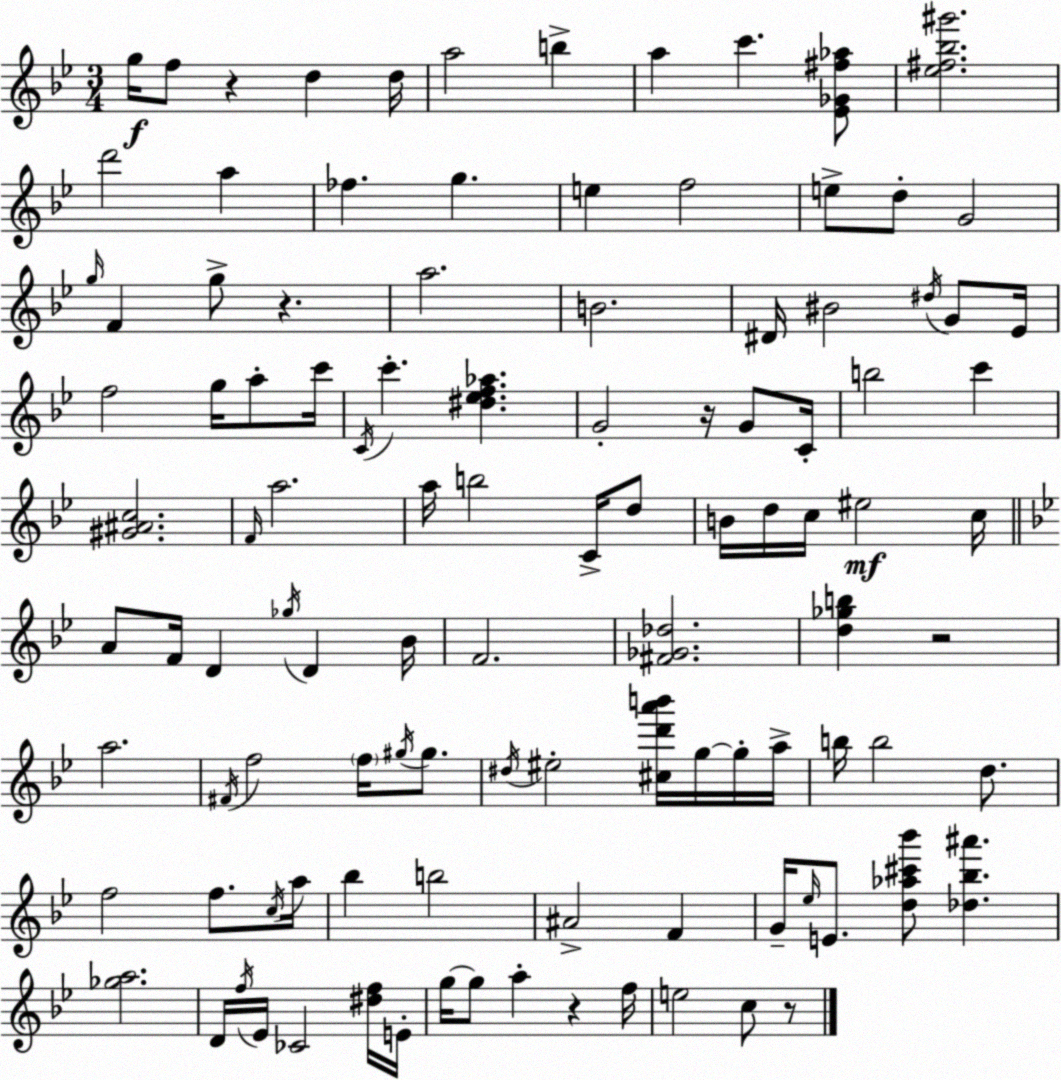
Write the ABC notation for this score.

X:1
T:
M:3/4
L:1/8
K:Gm
!f!g/2 f z2 d2 d/2 | a4 !accent!=b2 | a2 c'3 [E_G^f_a] | [e^fb^g']6 |
d'4 a2 | _f3 g3 | =e2 f4 | !accent!=e .d G4 |
{g/2} F2 !accent!g z3 | a6 | =B6 | ^D/2 ^B4 {/^d/2} G E/2 |
f4 g/2 .a c'/2 | {/C/2} .c'3 [^def_a]3 | .G4 z/2 G .C/2 | =b4 c'2 |
[^G^Ac]6 | {F/2} a6 | a/2 =b4 !accent!C/2 d | =B/2 d/2 c/2 !mf!^e4 c/2 ||
K:Bb
A F/2 D2 {/_g/2} D2 B/2 | F6 | [^F_G_d]6 | [d_g=b]2 z4 |
a6 | {/^F/2} =f4 =f/2 {/^g/2} ^g3/2 | {/^d/2} .^e4 [^c=d'a'=b']/2 g/2- .g/2 !accent!a/2 | =b/2 =b4 d3/2 |
f4 f3/2 {/c/2} a/2 | b2 =b4 | !accent!^A4 F2 | !tenuto!G/2 {e/2} =E3/2 [d_a^c'b'] [_db^a']3 |
[_ga]6 | D/2 {/f/2} E/2 _C4 [^df]/2 .=E/2 | g/2- g .a2 z2 f/2 | =e4 c z |]